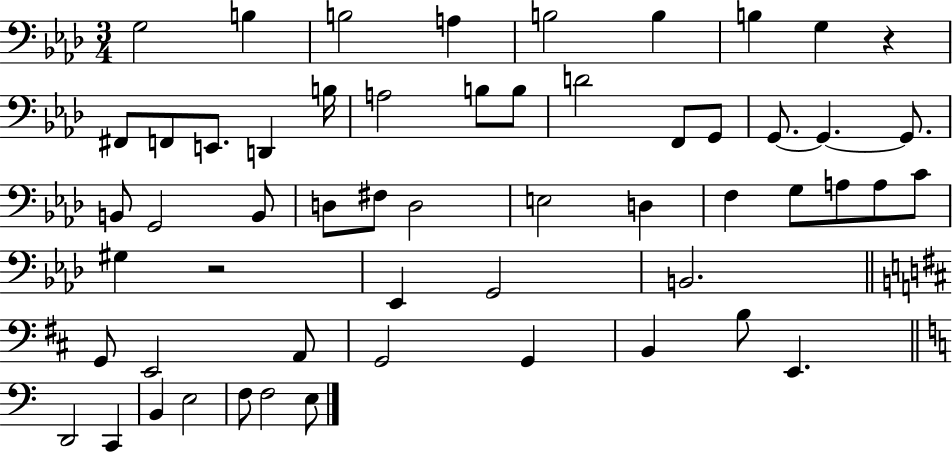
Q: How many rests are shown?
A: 2